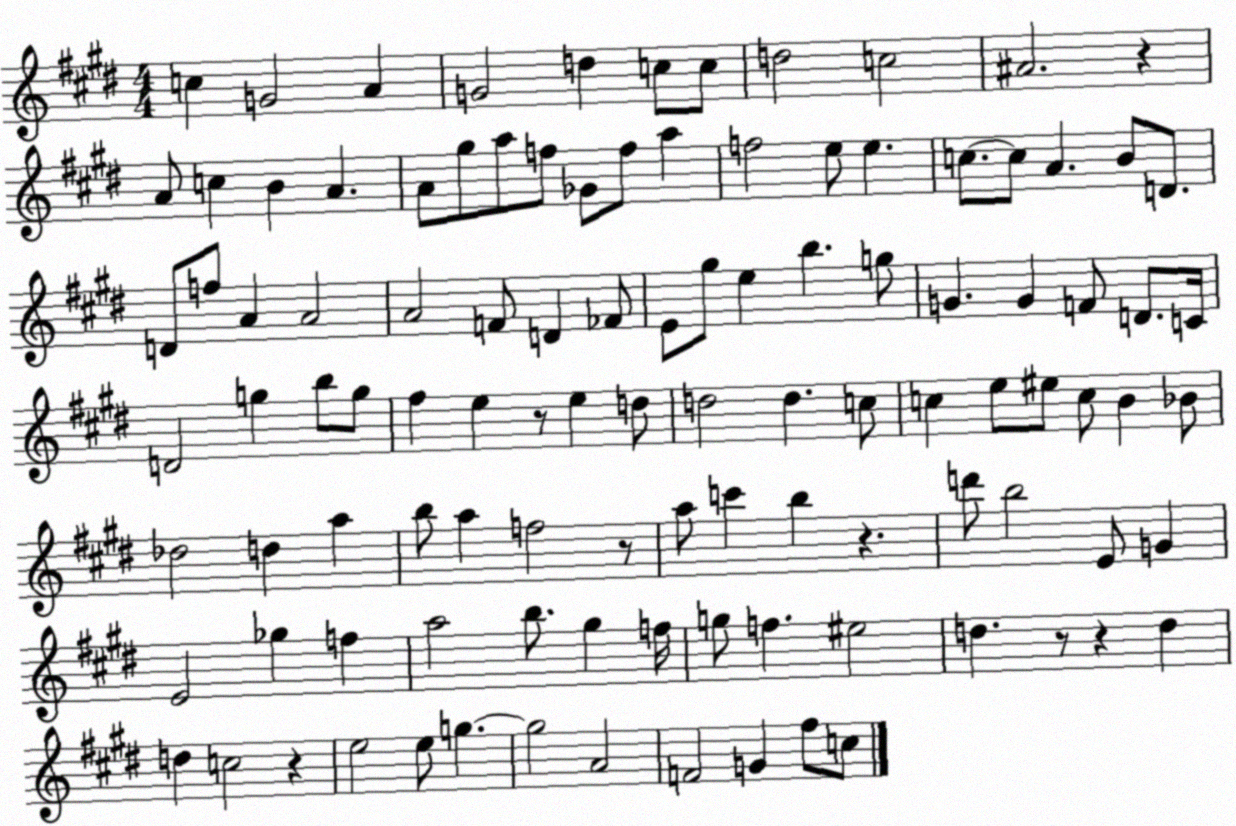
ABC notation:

X:1
T:
M:4/4
L:1/8
K:E
=c2 =G4 A2 | =G4 =d2 =c =c | =d4 =c4 | ^A6 z2 |
A =c2 B2 A3 | A g a =f _G =f a2 | =f4 e e3 | =c3/2- =c A3 B =D3/2 |
=D =f A2 A4 | A4 =F =D2 _F | E g e2 b3 =g | =G3 =G2 =F =D3/2 =C/2 |
=D4 =g2 b =g | f2 e2 z e2 =d | =d4 =d3 =c | =c2 e ^e =c B2 _B |
_d4 =d2 a2 | b a2 =f4 z | a =c'2 b2 z3 | =d' b4 E =G2 |
E4 _g2 =f2 | a4 b3/2 g2 =f/2 | =g =f3 ^e4 | =d3 z z2 =d2 |
=d2 =c4 z2 | e4 e =g3- | =g4 A4 | =F4 =G2 ^f =c |]